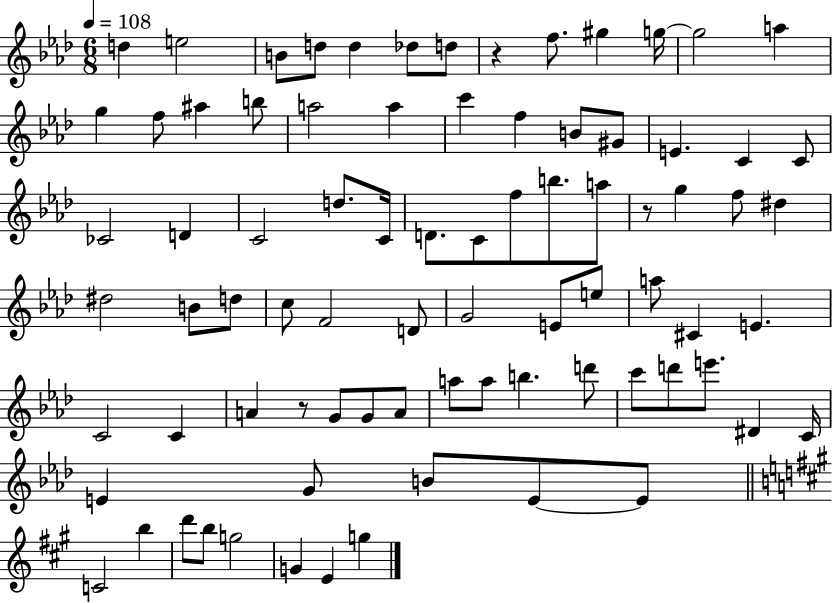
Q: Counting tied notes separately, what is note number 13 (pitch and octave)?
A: G5